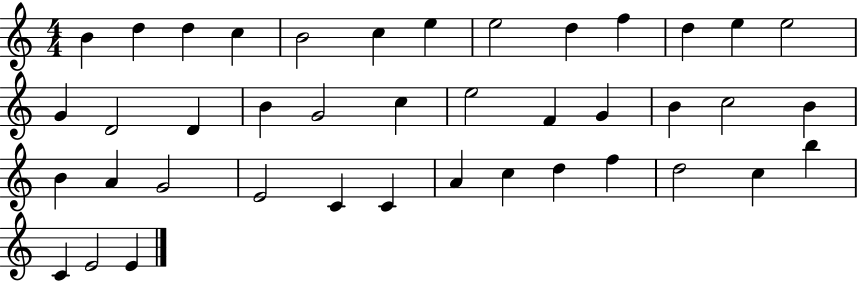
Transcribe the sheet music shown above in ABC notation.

X:1
T:
M:4/4
L:1/8
K:C
B2 d2 d2 c2 | B4 c2 e2 | e4 d2 f2 | d2 e2 e4 |
G2 D4 D2 | B2 G4 c2 | e4 F2 G2 | B2 c4 B2 |
B2 A2 G4 | E4 C2 C2 | A2 c2 d2 f2 | d4 c2 b2 |
C2 E4 E2 |]